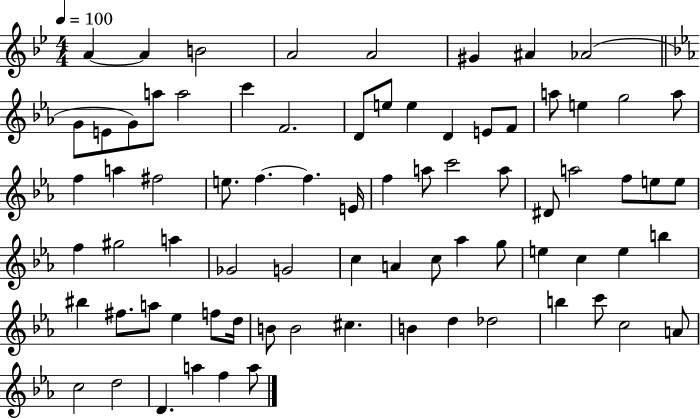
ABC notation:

X:1
T:
M:4/4
L:1/8
Q:1/4=100
K:Bb
A2- A2 =B4 | A4 A4 | ^G2 ^A2 (_A4 ||
K:Cm
G =E G) =a =a4 | c'2 F6 | D =e =e2 D2 =E F | =a =e2 g4 =a |
f2 =a2 ^f4 | =e3/2 f3- f3 =E/2 | f2 =a c'4 =a | ^D =a4 f =e =e |
f2 ^g4 =a2 | _G4 =G4 | c2 =A2 c _a2 g | =e2 c2 =e2 =b2 |
^b2 ^f3/2 =a e2 =f d/2 | =B =B4 ^c3 | =B2 d2 _d4 | =b2 c' c4 =A |
c4 d4 | D3 =a2 f2 =a |]